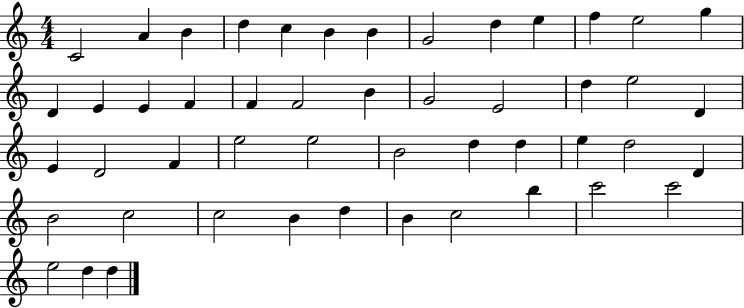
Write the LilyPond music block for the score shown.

{
  \clef treble
  \numericTimeSignature
  \time 4/4
  \key c \major
  c'2 a'4 b'4 | d''4 c''4 b'4 b'4 | g'2 d''4 e''4 | f''4 e''2 g''4 | \break d'4 e'4 e'4 f'4 | f'4 f'2 b'4 | g'2 e'2 | d''4 e''2 d'4 | \break e'4 d'2 f'4 | e''2 e''2 | b'2 d''4 d''4 | e''4 d''2 d'4 | \break b'2 c''2 | c''2 b'4 d''4 | b'4 c''2 b''4 | c'''2 c'''2 | \break e''2 d''4 d''4 | \bar "|."
}